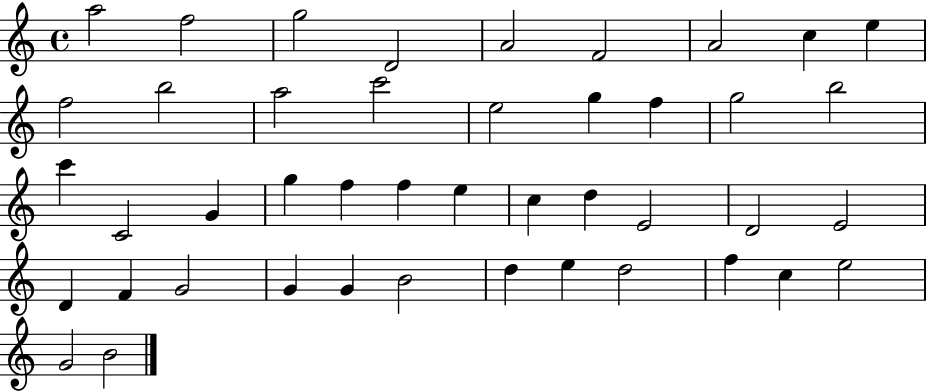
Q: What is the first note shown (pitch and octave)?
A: A5